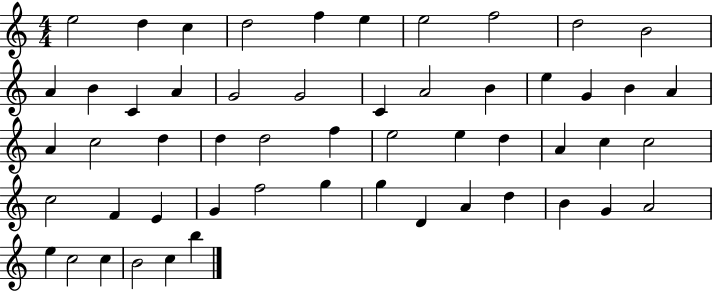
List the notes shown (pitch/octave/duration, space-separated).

E5/h D5/q C5/q D5/h F5/q E5/q E5/h F5/h D5/h B4/h A4/q B4/q C4/q A4/q G4/h G4/h C4/q A4/h B4/q E5/q G4/q B4/q A4/q A4/q C5/h D5/q D5/q D5/h F5/q E5/h E5/q D5/q A4/q C5/q C5/h C5/h F4/q E4/q G4/q F5/h G5/q G5/q D4/q A4/q D5/q B4/q G4/q A4/h E5/q C5/h C5/q B4/h C5/q B5/q